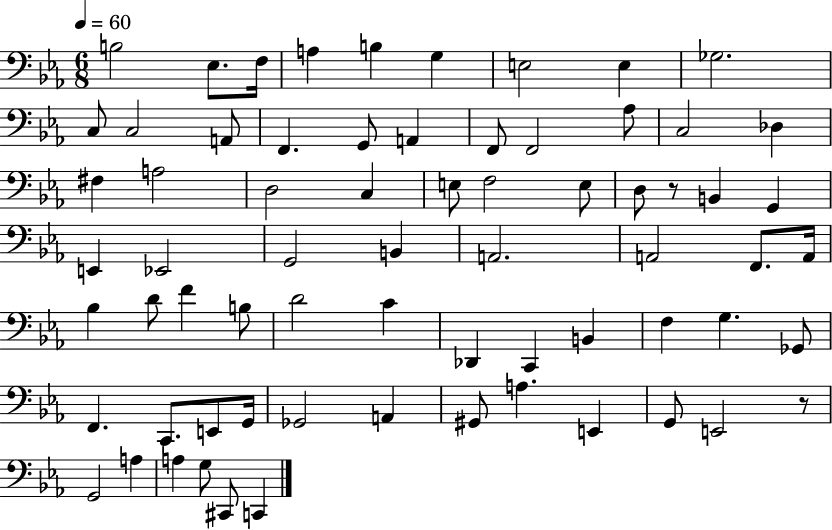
{
  \clef bass
  \numericTimeSignature
  \time 6/8
  \key ees \major
  \tempo 4 = 60
  b2 ees8. f16 | a4 b4 g4 | e2 e4 | ges2. | \break c8 c2 a,8 | f,4. g,8 a,4 | f,8 f,2 aes8 | c2 des4 | \break fis4 a2 | d2 c4 | e8 f2 e8 | d8 r8 b,4 g,4 | \break e,4 ees,2 | g,2 b,4 | a,2. | a,2 f,8. a,16 | \break bes4 d'8 f'4 b8 | d'2 c'4 | des,4 c,4 b,4 | f4 g4. ges,8 | \break f,4. c,8. e,8 g,16 | ges,2 a,4 | gis,8 a4. e,4 | g,8 e,2 r8 | \break g,2 a4 | a4 g8 cis,8 c,4 | \bar "|."
}